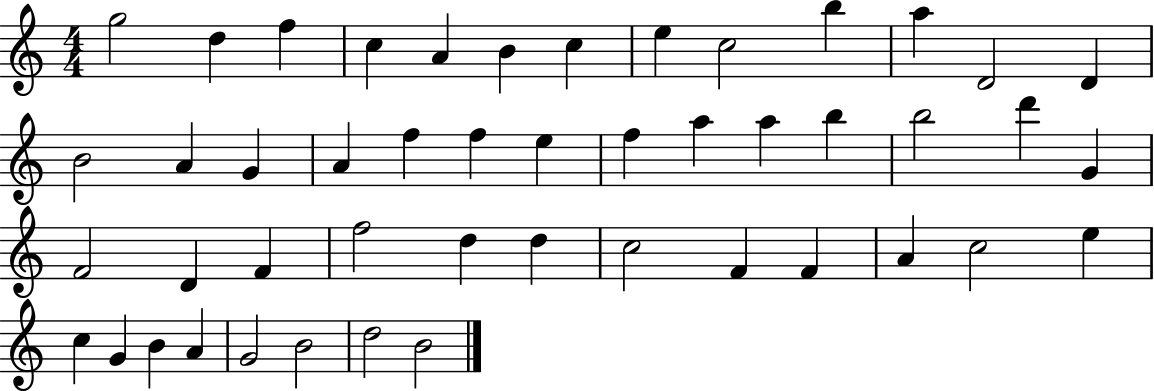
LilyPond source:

{
  \clef treble
  \numericTimeSignature
  \time 4/4
  \key c \major
  g''2 d''4 f''4 | c''4 a'4 b'4 c''4 | e''4 c''2 b''4 | a''4 d'2 d'4 | \break b'2 a'4 g'4 | a'4 f''4 f''4 e''4 | f''4 a''4 a''4 b''4 | b''2 d'''4 g'4 | \break f'2 d'4 f'4 | f''2 d''4 d''4 | c''2 f'4 f'4 | a'4 c''2 e''4 | \break c''4 g'4 b'4 a'4 | g'2 b'2 | d''2 b'2 | \bar "|."
}